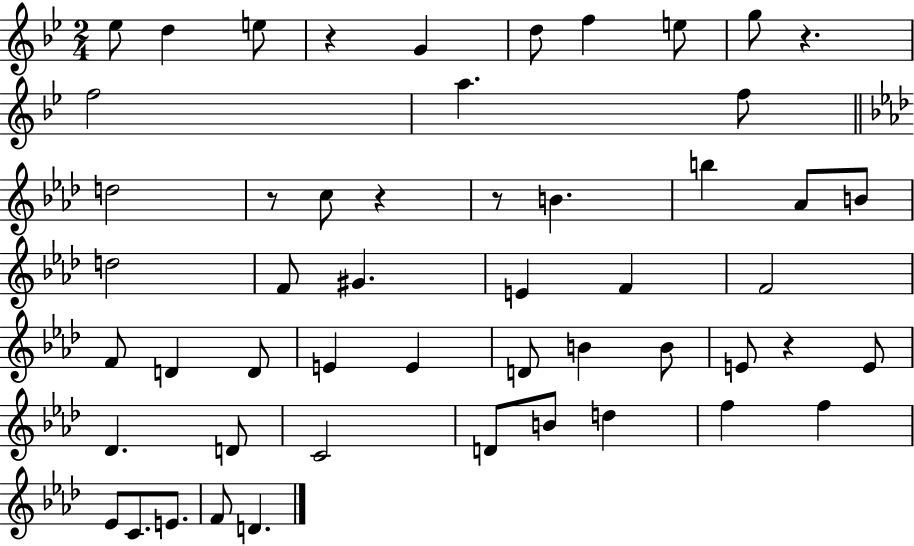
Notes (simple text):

Eb5/e D5/q E5/e R/q G4/q D5/e F5/q E5/e G5/e R/q. F5/h A5/q. F5/e D5/h R/e C5/e R/q R/e B4/q. B5/q Ab4/e B4/e D5/h F4/e G#4/q. E4/q F4/q F4/h F4/e D4/q D4/e E4/q E4/q D4/e B4/q B4/e E4/e R/q E4/e Db4/q. D4/e C4/h D4/e B4/e D5/q F5/q F5/q Eb4/e C4/e. E4/e. F4/e D4/q.